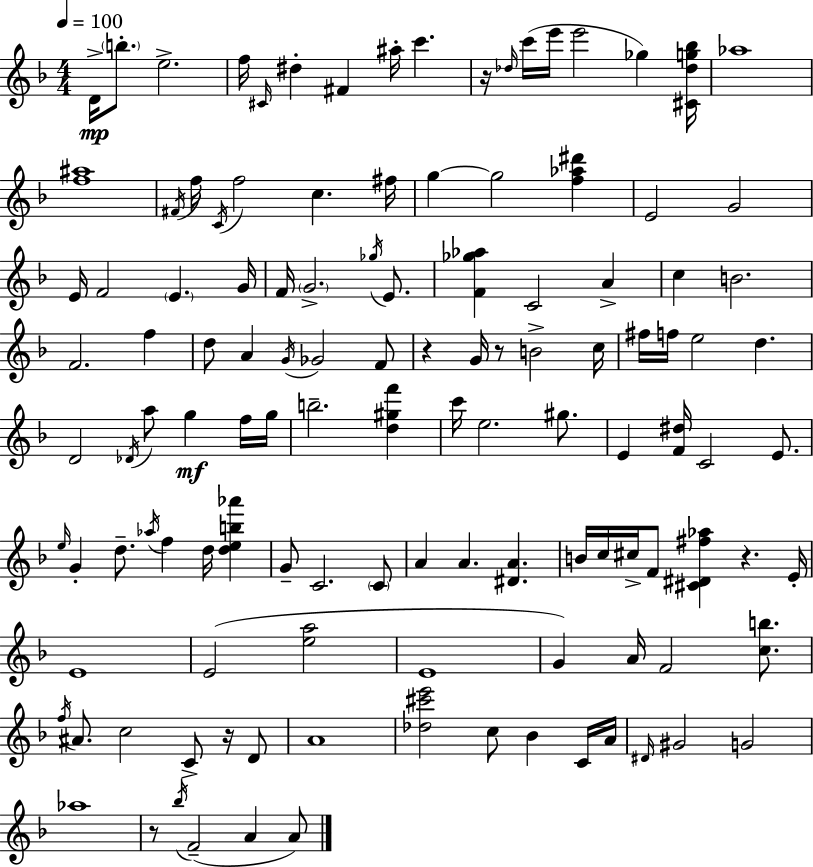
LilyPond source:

{
  \clef treble
  \numericTimeSignature
  \time 4/4
  \key d \minor
  \tempo 4 = 100
  d'16->\mp \parenthesize b''8.-. e''2.-> | f''16 \grace { cis'16 } dis''4-. fis'4 ais''16-. c'''4. | r16 \grace { des''16 }( c'''16 e'''16 e'''2 ges''4) <cis' des'' g'' bes''>16 | aes''1 | \break <f'' ais''>1 | \acciaccatura { fis'16 } f''16 \acciaccatura { c'16 } f''2 c''4. fis''16 | g''4~ g''2 <f'' aes'' dis'''>4 | e'2 g'2 | \break e'16 f'2 \parenthesize e'4. g'16 | f'16 \parenthesize g'2.-> \acciaccatura { ges''16 } e'8. | <f' ges'' aes''>4 c'2 a'4-> | c''4 b'2. | \break f'2. f''4 | d''8 a'4 \acciaccatura { g'16 } ges'2 f'8 | r4 g'16 r8 b'2-> c''16 | fis''16 f''16 e''2 d''4. | \break d'2 \acciaccatura { des'16 } a''8 g''4\mf f''16 g''16 | b''2.-- <d'' gis'' f'''>4 | c'''16 e''2. gis''8. | e'4 <f' dis''>16 c'2 e'8. | \break \grace { e''16 } g'4-. d''8.-- \acciaccatura { aes''16 } f''4 d''16 <d'' e'' b'' aes'''>4 | g'8-- c'2. \parenthesize c'8 | a'4 a'4. <dis' a'>4. | b'16 c''16 cis''16-> f'8 <cis' dis' fis'' aes''>4 r4. e'16-. | \break e'1 | e'2( <e'' a''>2 | e'1 | g'4) a'16 f'2 <c'' b''>8. | \break \acciaccatura { f''16 } ais'8. c''2 c'8-> r16 d'8 | a'1 | <des'' cis''' e'''>2 c''8 bes'4 c'16 a'16 | \grace { dis'16 } gis'2 g'2 | \break aes''1 | r8 \acciaccatura { bes''16 }( f'2-- a'4 a'8) | \bar "|."
}